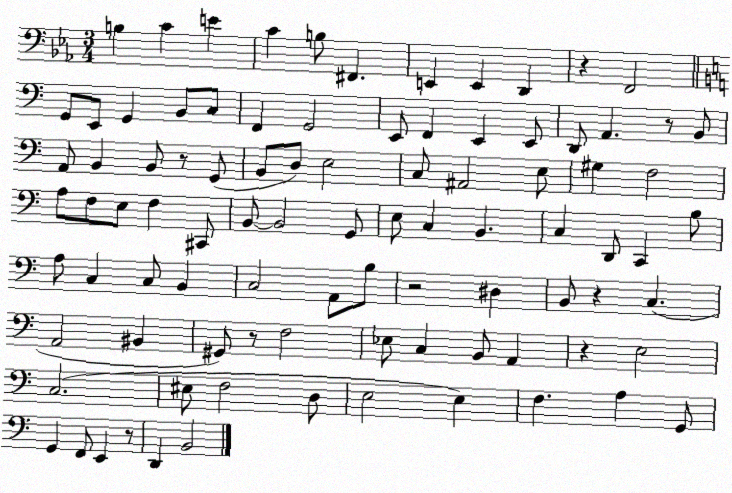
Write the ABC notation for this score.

X:1
T:
M:3/4
L:1/8
K:Eb clef=bass
=B,2 C2 =E2 | C2 =B, ^F,,3 | =E,,2 =E,,2 D,,2 | z2 F,,4 ||
K:C clef=bass
G,, E,, G,,2 B,, C, | F,,2 G,,4 | E,, F,,2 E,,2 E,, | D,, A,,3 z B,, |
A,, B,,2 B,, z (G,, | B,, D,) E,4 | C, ^A,,4 E, | ^G,2 F,4 |
A, F, E, F,2 ^C,, | B,,- B,,4 G,, | E, C,2 B,,3 | C,2 D,, C,,2 B, |
A, C,2 C, B,,2 | C,4 A,, B, | z4 ^D,2 | B,, z2 (C,3 |
A,,4 ^B,,2 | ^G,,) z F,4 | _E, C,2 B,, A,,2 | z2 E,4 |
(C,6 | ^E, F,4 D, | E,4 E,2) | F,3 A,2 G,, |
G,,2 F,, E,,2 z | D,,2 B,,4 |]